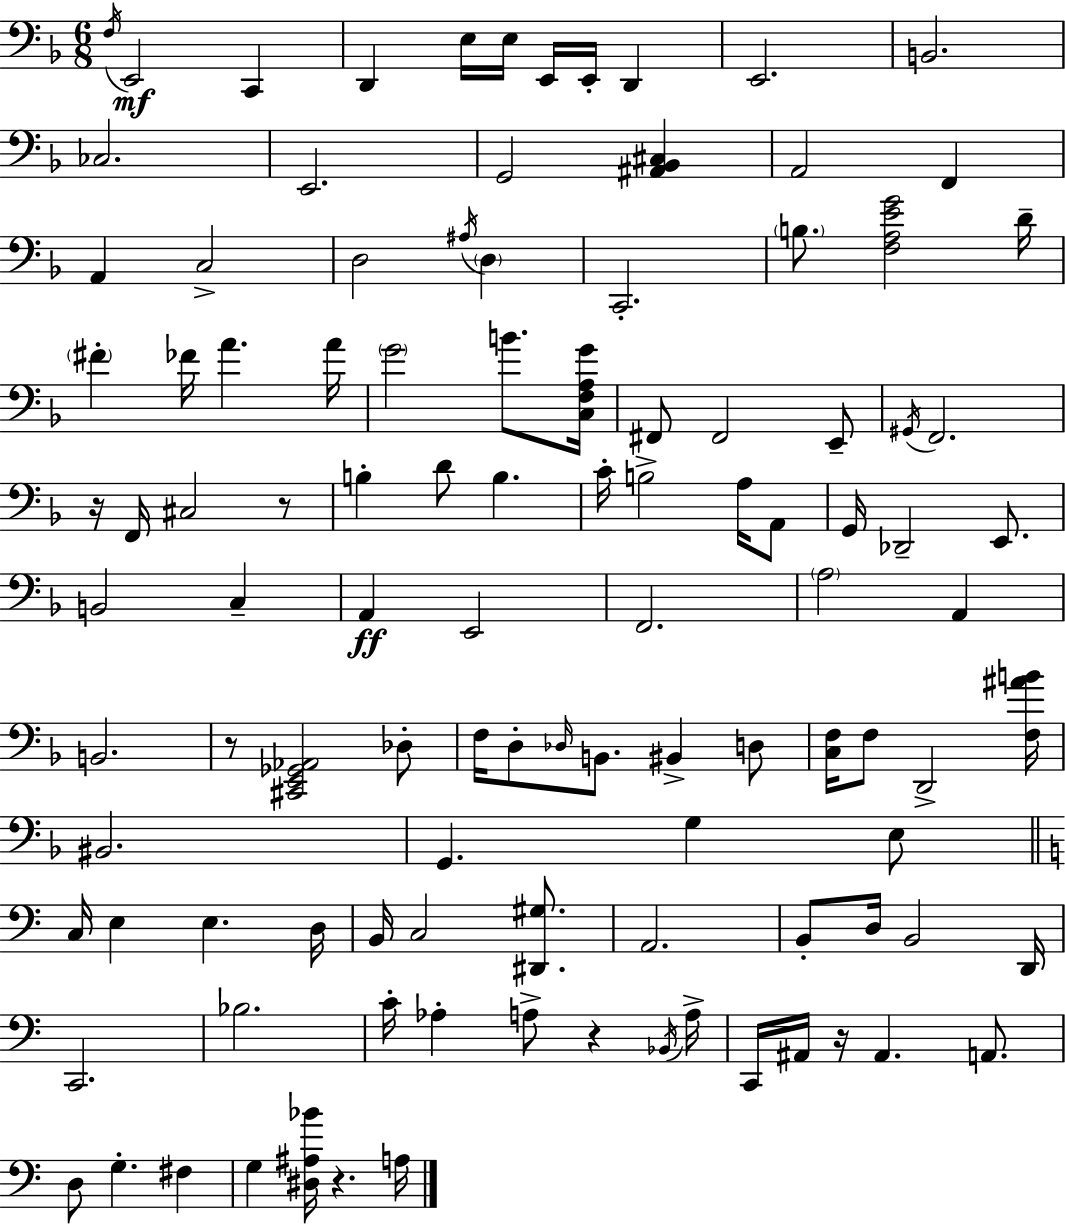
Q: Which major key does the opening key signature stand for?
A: F major